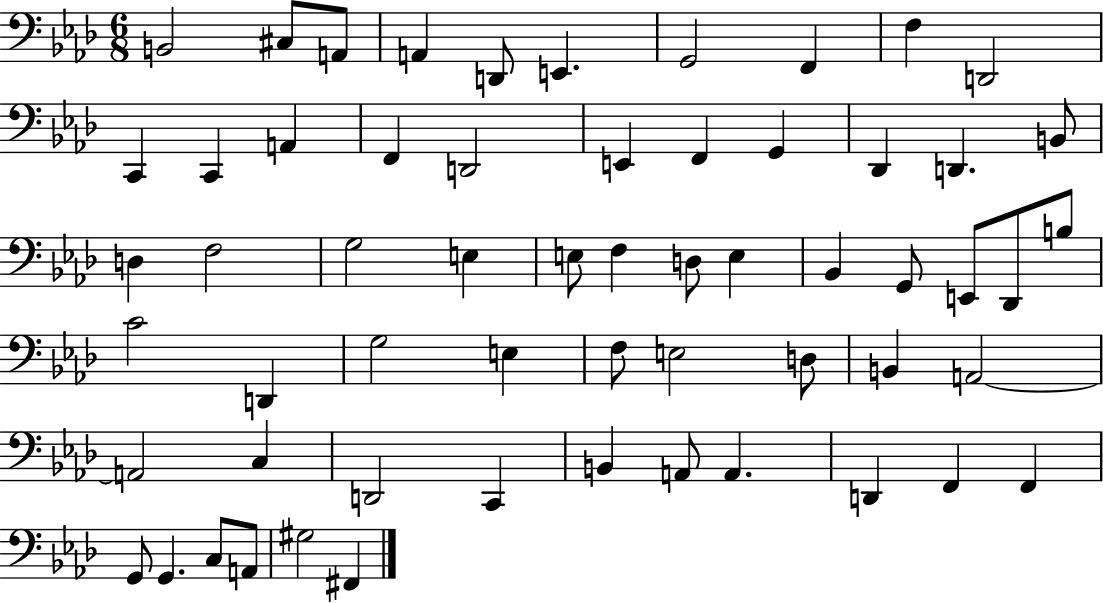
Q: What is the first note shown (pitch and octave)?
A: B2